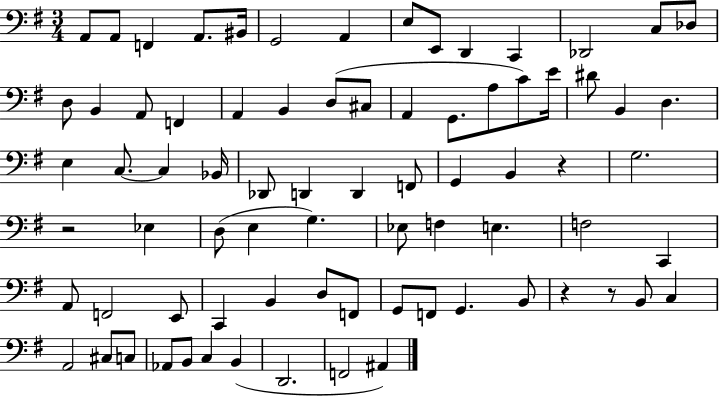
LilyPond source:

{
  \clef bass
  \numericTimeSignature
  \time 3/4
  \key g \major
  a,8 a,8 f,4 a,8. bis,16 | g,2 a,4 | e8 e,8 d,4 c,4 | des,2 c8 des8 | \break d8 b,4 a,8 f,4 | a,4 b,4 d8( cis8 | a,4 g,8. a8 c'8) e'16 | dis'8 b,4 d4. | \break e4 c8.~ c4 bes,16 | des,8 d,4 d,4 f,8 | g,4 b,4 r4 | g2. | \break r2 ees4 | d8( e4 g4.) | ees8 f4 e4. | f2 c,4 | \break a,8 f,2 e,8 | c,4 b,4 d8 f,8 | g,8 f,8 g,4. b,8 | r4 r8 b,8 c4 | \break a,2 cis8 c8 | aes,8 b,8 c4 b,4( | d,2. | f,2 ais,4) | \break \bar "|."
}